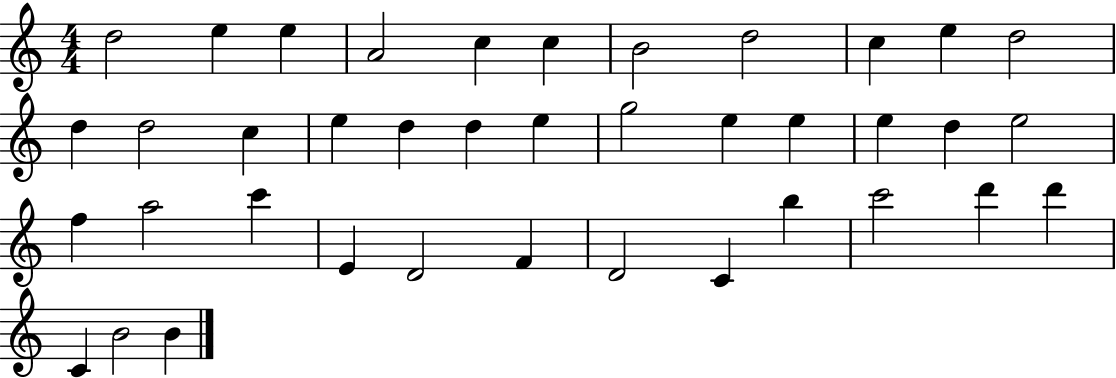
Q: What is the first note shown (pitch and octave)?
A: D5